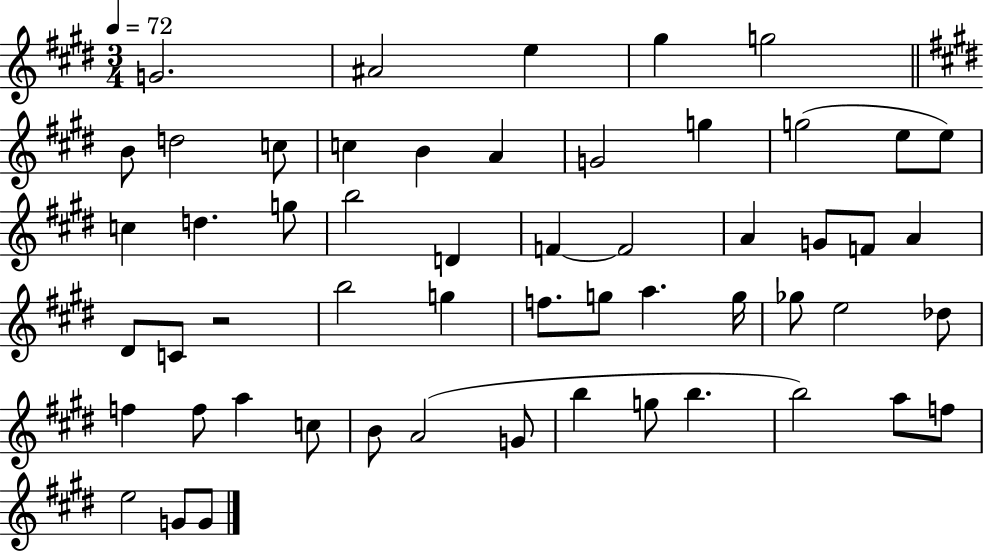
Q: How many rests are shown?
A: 1